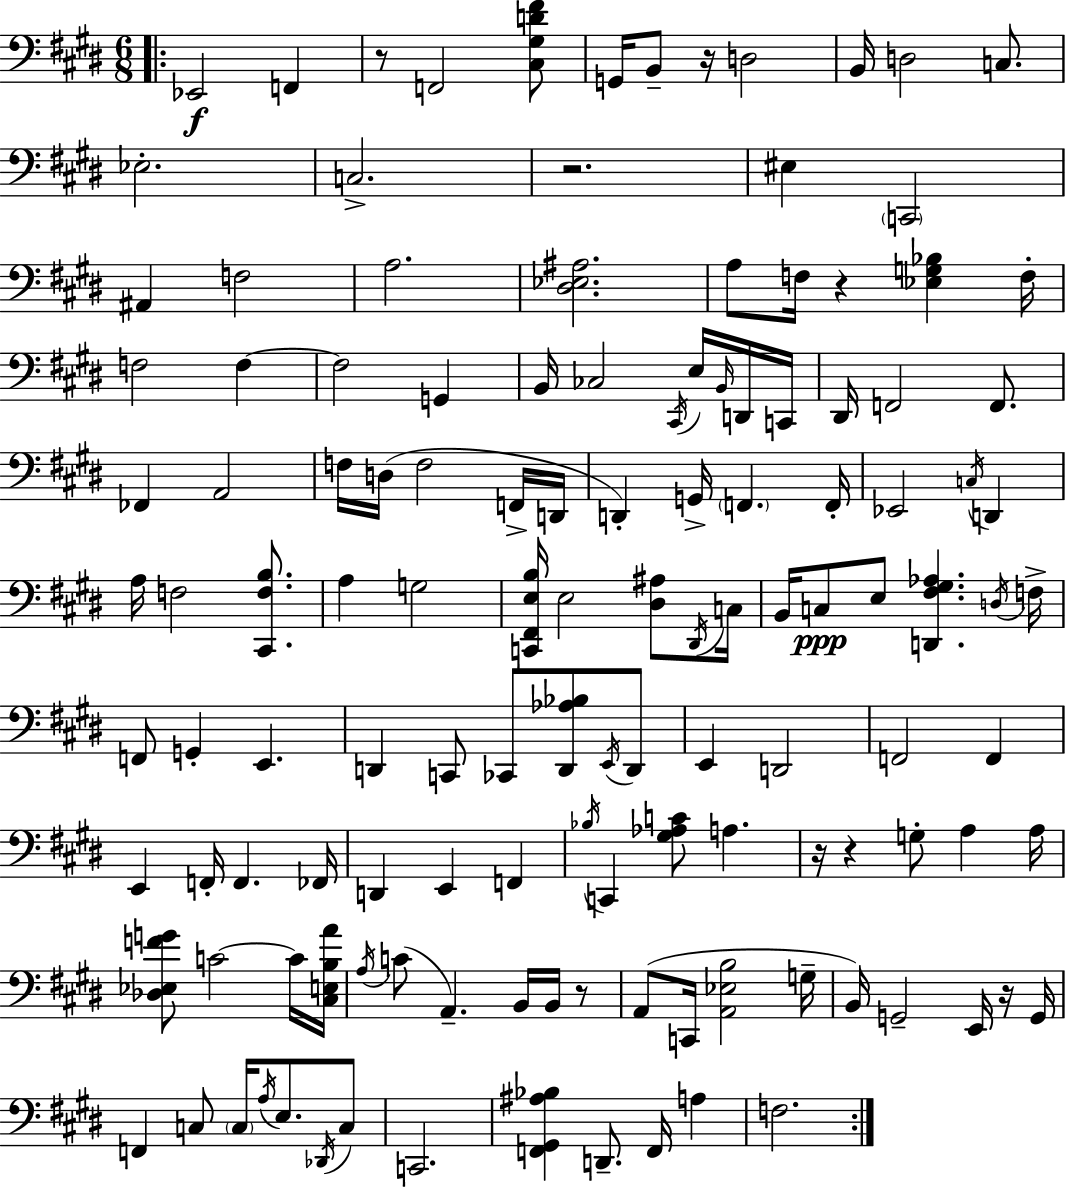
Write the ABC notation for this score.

X:1
T:
M:6/8
L:1/8
K:E clef=bass
|: !f!_E,,4 =F,,2 | z =F,,4 [C,G,=D^F] | =G,,/2 !tenuto!B,, z/2 =D,4 | B,,/2 =D,4 =C,3/2 |
._E,6 | !accent!=C,6 | z6 | ^E,2 =C,,4 |
^A,,2 =F,4 | A,6 | [D,_E,^A,]6 | A, =F,/2 z2 [_E,=G,_B,]2 .=F,/2 |
=F,4 =F,2- | =F,4 =G,,2 | B,,/2 _C,4 {/^C,,/2} E,/2 {B,,/2} =D,,/2 =C,,/2 | D,,/2 =F,,4 =F,,3/2 |
_F,,2 A,,4 | =F,/2 (=D,/2 =F,4 !accent!=F,,/2 =D,,/2 | .=D,,2) !accent!=G,,/2 =F,,3 .=F,,/2 | _E,,4 {/=C,/2} =D,,2 |
A,/2 =F,4 [C,,=F,B,]3/2 | A,2 =G,4 | [=C,,F,,E,B,]/2 E,4 [D,^A,] {/D,,/2} =C,/2 | B,,/2 !ppp!=C, E, [=D,,F,G,_A,]3 {/=D,/2} !accent!=F,/2 |
=F,, .=G,,2 E,,3 | =D,,2 =C,, _C,, [=D,,_A,_B,] {/E,,/2} =D,, | E,,2 =D,,4 | =F,,4 =F,,2 |
E,,2 .=F,,/2 =F,,3 _F,,/2 | =D,,2 E,,2 =F,,2 | {/_B,/2} =C,,2 [G,_A,=C] =A,3 | z/2 z2 .=G, A,2 A,/2 |
[_D,_E,=F=G] =C4- =C/2 [^C,=E,B,A]/2 | {/A,/2} (=C !tenuto!A,,3) B,,/2 B,,/2 z | (A,, =C,,/2 [A,,_E,B,]4 !tenuto!=G,/2 | B,,/2) !tenuto!=G,,4 E,,/2 z/2 =G,,/2 |
=F,,2 =C, =C,/2 {/A,/2} E,3/2 {/_D,,/2} =C, | =C,,6 | [=F,,G,,^A,_B,]2 !tenuto!=D,,3/2 =F,,/2 =A,2 | =F,6 :|